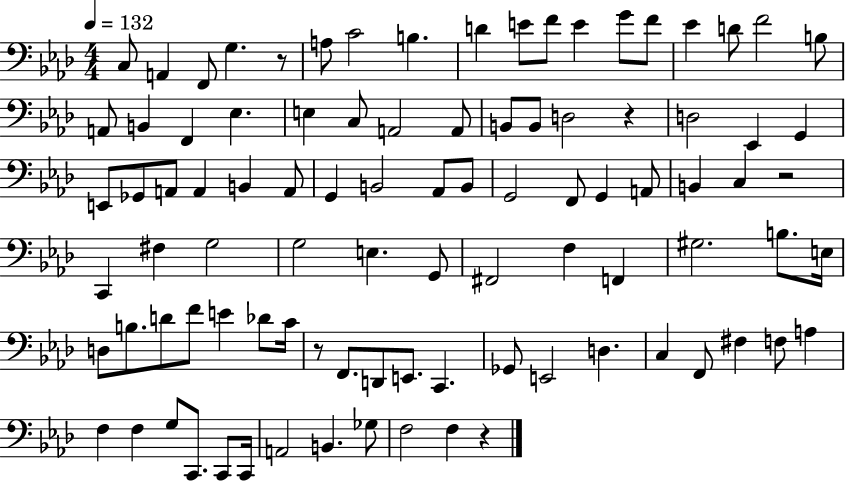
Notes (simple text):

C3/e A2/q F2/e G3/q. R/e A3/e C4/h B3/q. D4/q E4/e F4/e E4/q G4/e F4/e Eb4/q D4/e F4/h B3/e A2/e B2/q F2/q Eb3/q. E3/q C3/e A2/h A2/e B2/e B2/e D3/h R/q D3/h Eb2/q G2/q E2/e Gb2/e A2/e A2/q B2/q A2/e G2/q B2/h Ab2/e B2/e G2/h F2/e G2/q A2/e B2/q C3/q R/h C2/q F#3/q G3/h G3/h E3/q. G2/e F#2/h F3/q F2/q G#3/h. B3/e. E3/s D3/e B3/e. D4/e F4/e E4/q Db4/e C4/s R/e F2/e. D2/e E2/e. C2/q. Gb2/e E2/h D3/q. C3/q F2/e F#3/q F3/e A3/q F3/q F3/q G3/e C2/e. C2/e C2/s A2/h B2/q. Gb3/e F3/h F3/q R/q